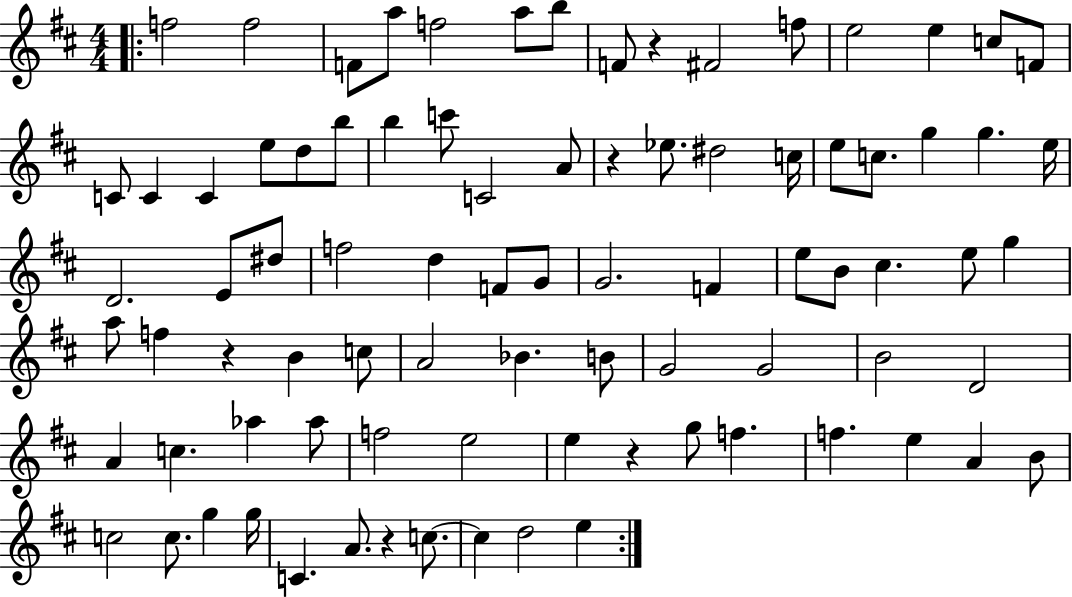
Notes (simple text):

F5/h F5/h F4/e A5/e F5/h A5/e B5/e F4/e R/q F#4/h F5/e E5/h E5/q C5/e F4/e C4/e C4/q C4/q E5/e D5/e B5/e B5/q C6/e C4/h A4/e R/q Eb5/e. D#5/h C5/s E5/e C5/e. G5/q G5/q. E5/s D4/h. E4/e D#5/e F5/h D5/q F4/e G4/e G4/h. F4/q E5/e B4/e C#5/q. E5/e G5/q A5/e F5/q R/q B4/q C5/e A4/h Bb4/q. B4/e G4/h G4/h B4/h D4/h A4/q C5/q. Ab5/q Ab5/e F5/h E5/h E5/q R/q G5/e F5/q. F5/q. E5/q A4/q B4/e C5/h C5/e. G5/q G5/s C4/q. A4/e. R/q C5/e. C5/q D5/h E5/q